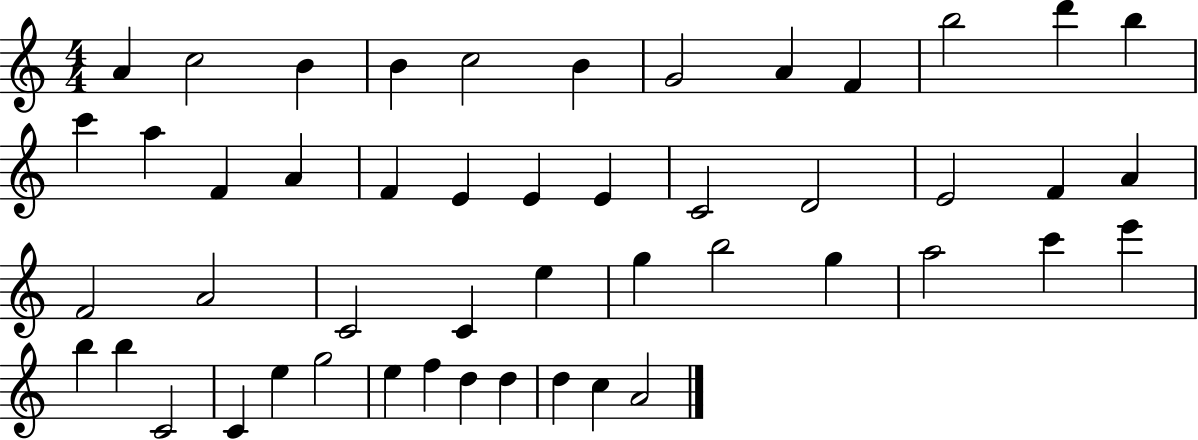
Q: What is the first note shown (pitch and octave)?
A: A4